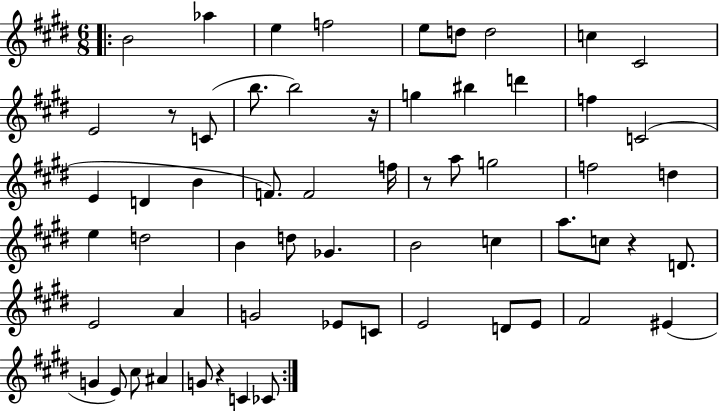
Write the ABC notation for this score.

X:1
T:
M:6/8
L:1/8
K:E
|: B4 _a2 | e2 =f4 | e =d =d4 | =c2 ^C4 |
E4 z (=C | b3/2 b4) z/2 | =g2 ^b2 =d'2 | =f2 (=C4 |
E2 =D2 B2 | =F3/2) =F4 =f/2 | z a =g4 | =f4 =d2 |
e2 =d4 | B2 =d _G3 | B4 =c2 | a3/2 =c z2 =D3/2 |
E4 A2 | =G4 _E =C | E4 =D E | F4 (^E2 |
=G2 E) c ^A2 | =G z2 =C2 _C :|